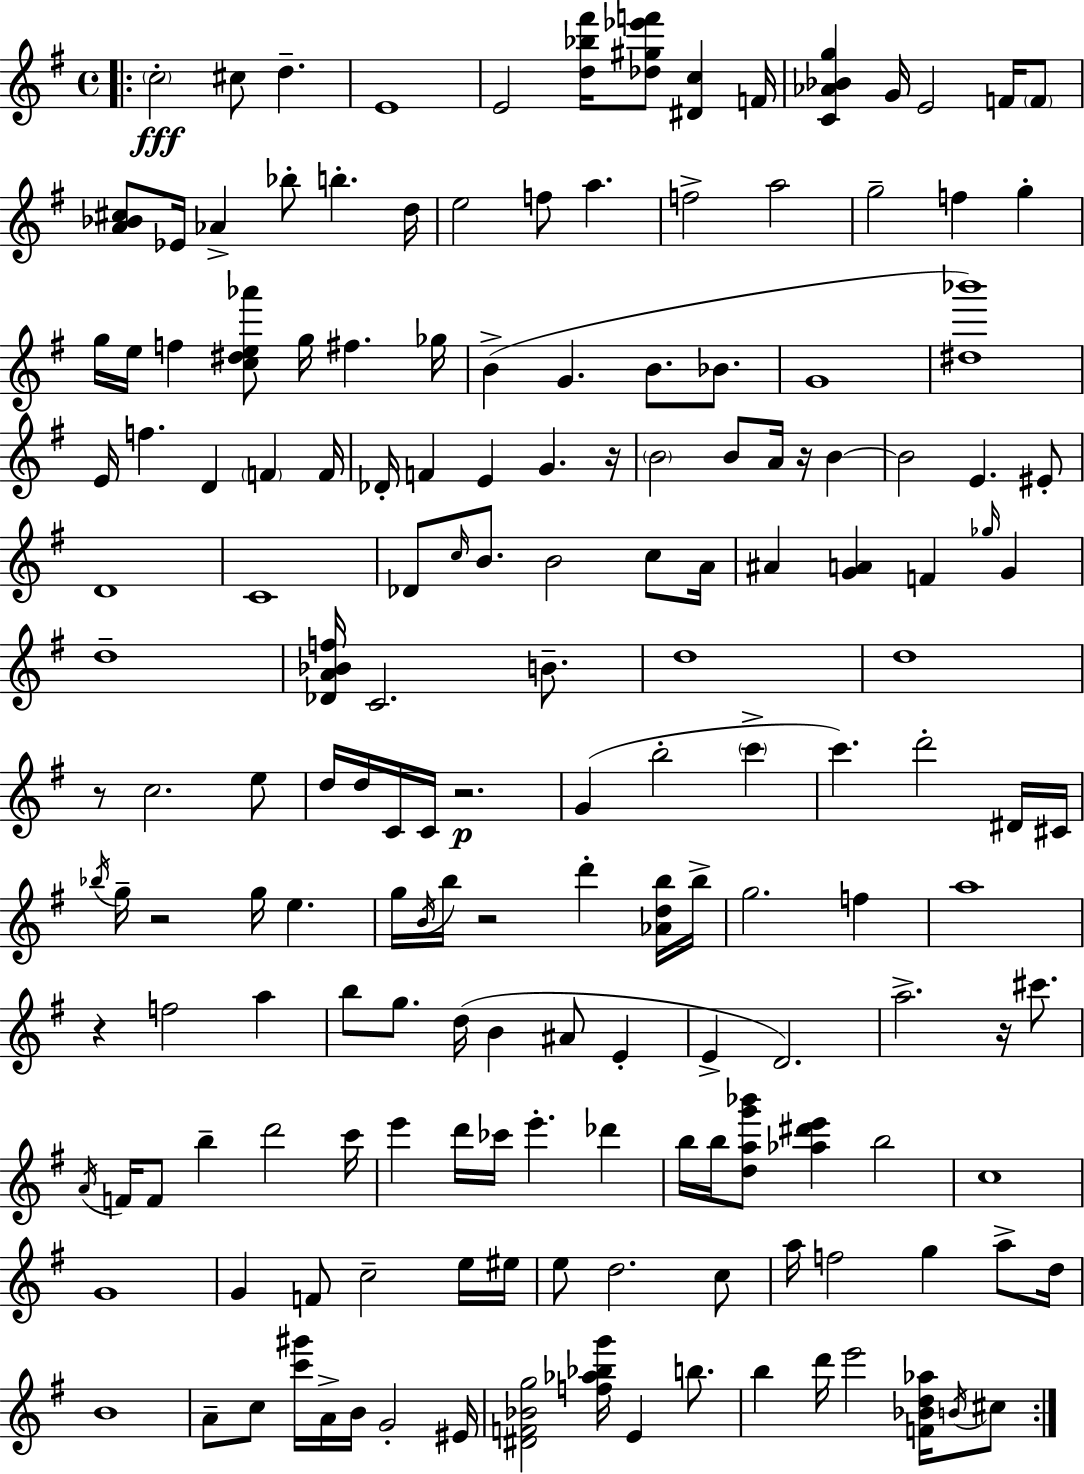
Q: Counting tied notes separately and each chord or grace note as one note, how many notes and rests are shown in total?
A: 171